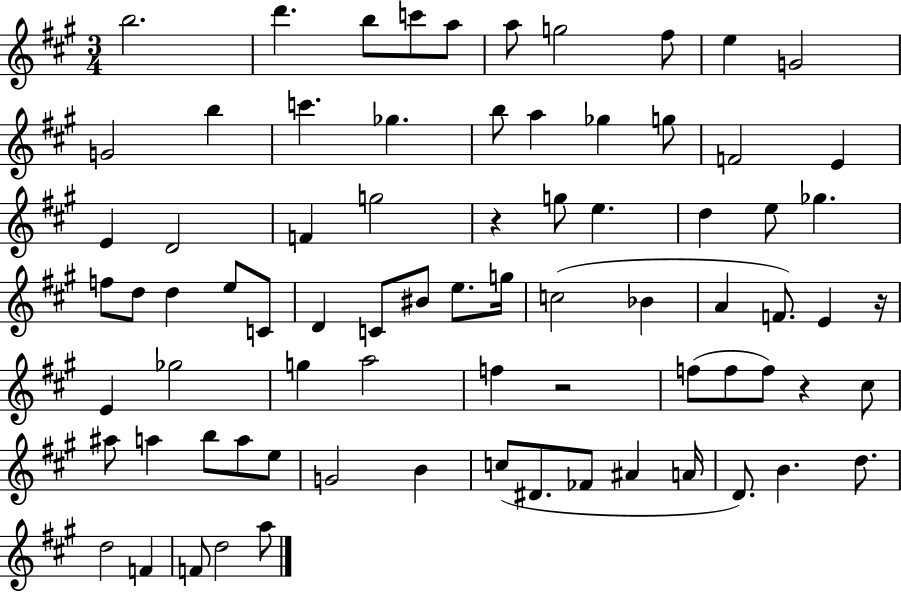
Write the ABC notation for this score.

X:1
T:
M:3/4
L:1/8
K:A
b6 | d'3 b =c' a | a =g4 f | e2 =G4 |
=G4 b2 | =c'3 _g3 | b a2 _g2 =g | =F4 E2 |
E2 D4 | =F2 =g4 | z2 =g e3 | d2 e _g3 |
=f d d2 e =C | D2 =C ^B e3/2 =g/2 | (=c4 _B2 | A2 =F3/2) E2 z/2 |
E2 _g4 | =g2 a4 | =f2 z4 | (=f =f =f) z2 c |
^a =a2 b =a e | =G4 B2 | (=c ^D3/2 _F ^A2 =A/2 | D3/2) B3 d3/2 |
d4 =F2 | =F d4 a |]